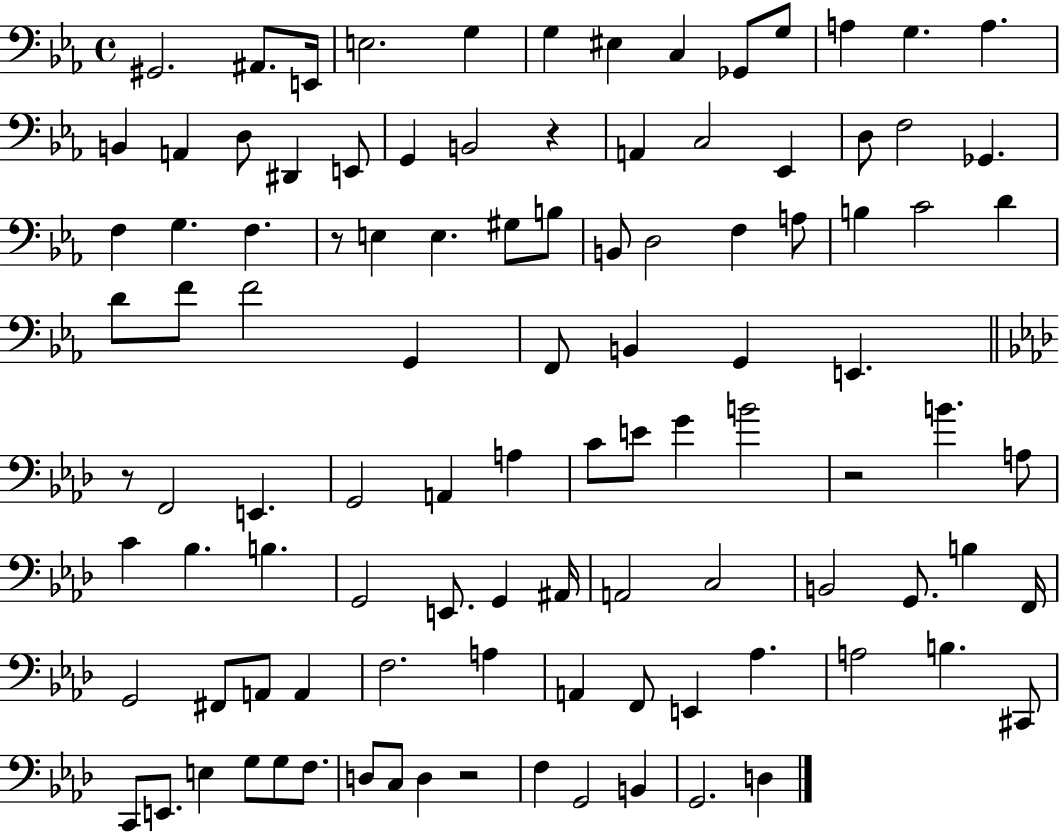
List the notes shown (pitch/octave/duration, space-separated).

G#2/h. A#2/e. E2/s E3/h. G3/q G3/q E#3/q C3/q Gb2/e G3/e A3/q G3/q. A3/q. B2/q A2/q D3/e D#2/q E2/e G2/q B2/h R/q A2/q C3/h Eb2/q D3/e F3/h Gb2/q. F3/q G3/q. F3/q. R/e E3/q E3/q. G#3/e B3/e B2/e D3/h F3/q A3/e B3/q C4/h D4/q D4/e F4/e F4/h G2/q F2/e B2/q G2/q E2/q. R/e F2/h E2/q. G2/h A2/q A3/q C4/e E4/e G4/q B4/h R/h B4/q. A3/e C4/q Bb3/q. B3/q. G2/h E2/e. G2/q A#2/s A2/h C3/h B2/h G2/e. B3/q F2/s G2/h F#2/e A2/e A2/q F3/h. A3/q A2/q F2/e E2/q Ab3/q. A3/h B3/q. C#2/e C2/e E2/e. E3/q G3/e G3/e F3/e. D3/e C3/e D3/q R/h F3/q G2/h B2/q G2/h. D3/q